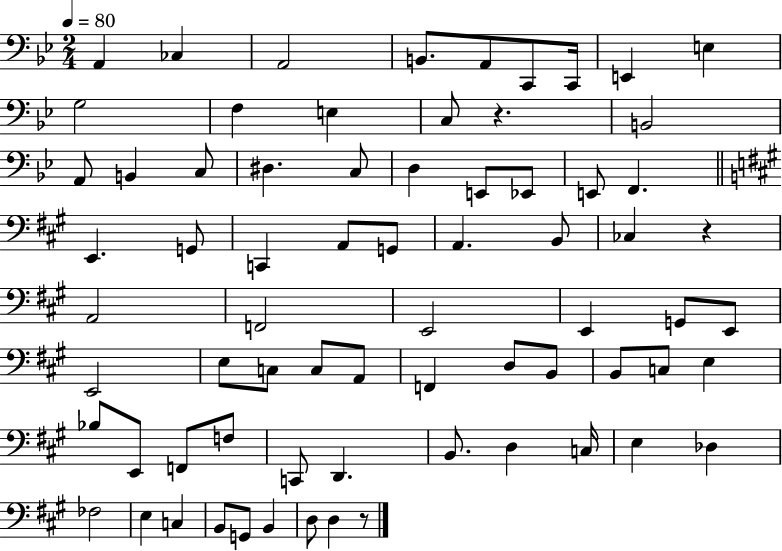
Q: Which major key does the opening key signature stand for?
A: Bb major